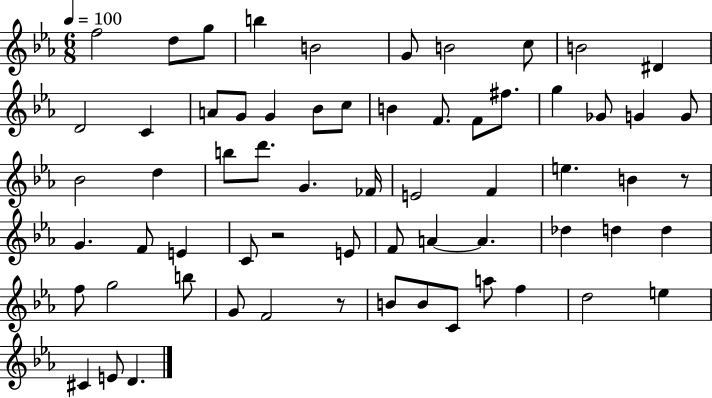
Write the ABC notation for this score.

X:1
T:
M:6/8
L:1/8
Q:1/4=100
K:Eb
f4 d g | =b2 =B4 | G =B4 c | =B4 ^D2 |
D4 C2 | =A G G2 B c | =B2 F3/2 F ^f3/2 | g2 _G =G2 =G |
B4 d2 | =b d'3/2 G3 _F/2 | =E4 F2 | =e3 =B2 z |
G3 F =E2 | C z4 =E | F =A2- =A3 | _d2 =d2 =d2 |
f g4 =b | G F4 z | =B =B C =a f2 | d4 =e2 |
^C2 =E D3 |]